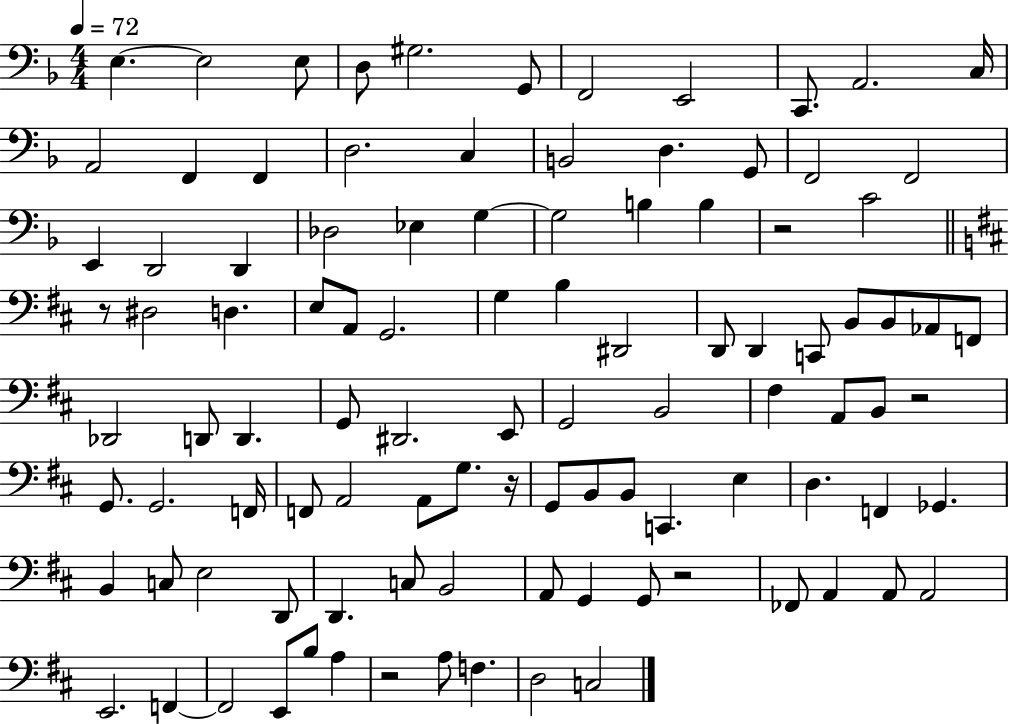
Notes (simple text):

E3/q. E3/h E3/e D3/e G#3/h. G2/e F2/h E2/h C2/e. A2/h. C3/s A2/h F2/q F2/q D3/h. C3/q B2/h D3/q. G2/e F2/h F2/h E2/q D2/h D2/q Db3/h Eb3/q G3/q G3/h B3/q B3/q R/h C4/h R/e D#3/h D3/q. E3/e A2/e G2/h. G3/q B3/q D#2/h D2/e D2/q C2/e B2/e B2/e Ab2/e F2/e Db2/h D2/e D2/q. G2/e D#2/h. E2/e G2/h B2/h F#3/q A2/e B2/e R/h G2/e. G2/h. F2/s F2/e A2/h A2/e G3/e. R/s G2/e B2/e B2/e C2/q. E3/q D3/q. F2/q Gb2/q. B2/q C3/e E3/h D2/e D2/q. C3/e B2/h A2/e G2/q G2/e R/h Fb2/e A2/q A2/e A2/h E2/h. F2/q F2/h E2/e B3/e A3/q R/h A3/e F3/q. D3/h C3/h